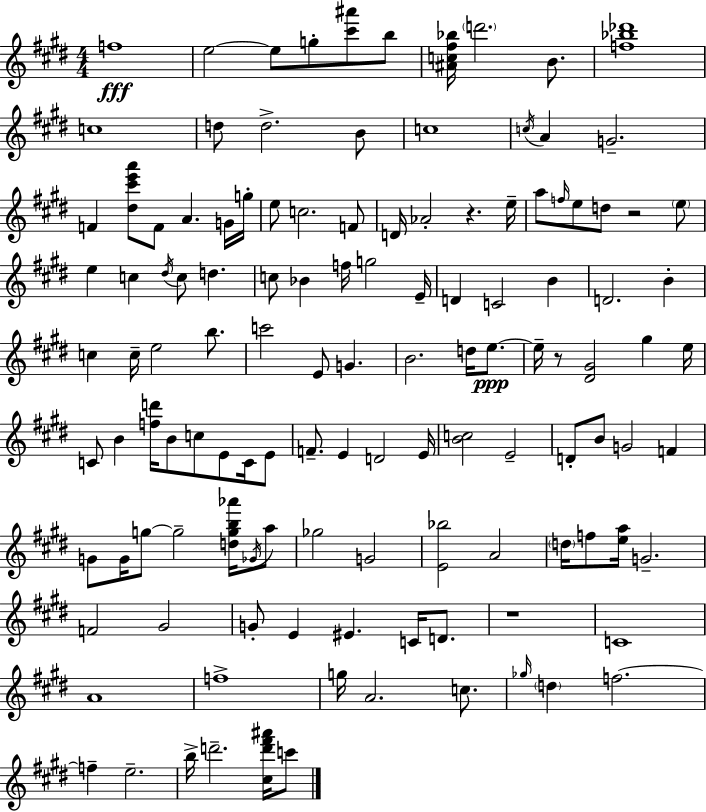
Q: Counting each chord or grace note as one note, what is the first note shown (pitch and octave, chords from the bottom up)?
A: F5